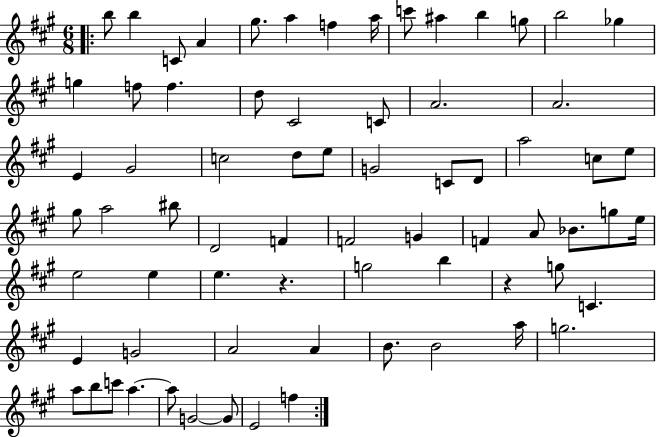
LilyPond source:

{
  \clef treble
  \numericTimeSignature
  \time 6/8
  \key a \major
  \repeat volta 2 { \bar ".|:" b''8 b''4 c'8 a'4 | gis''8. a''4 f''4 a''16 | c'''8 ais''4 b''4 g''8 | b''2 ges''4 | \break g''4 f''8 f''4. | d''8 cis'2 c'8 | a'2. | a'2. | \break e'4 gis'2 | c''2 d''8 e''8 | g'2 c'8 d'8 | a''2 c''8 e''8 | \break gis''8 a''2 bis''8 | d'2 f'4 | f'2 g'4 | f'4 a'8 bes'8. g''8 e''16 | \break e''2 e''4 | e''4. r4. | g''2 b''4 | r4 g''8 c'4. | \break e'4 g'2 | a'2 a'4 | b'8. b'2 a''16 | g''2. | \break a''8 b''8 c'''8 a''4.~ | a''8 g'2~ g'8 | e'2 f''4 | }
}